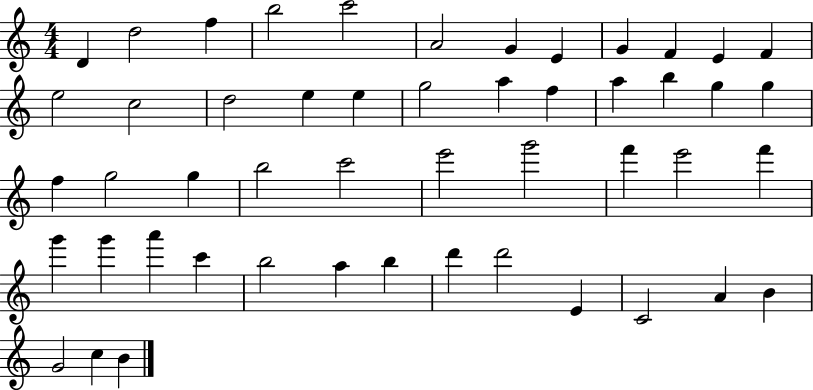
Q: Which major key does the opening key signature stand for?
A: C major